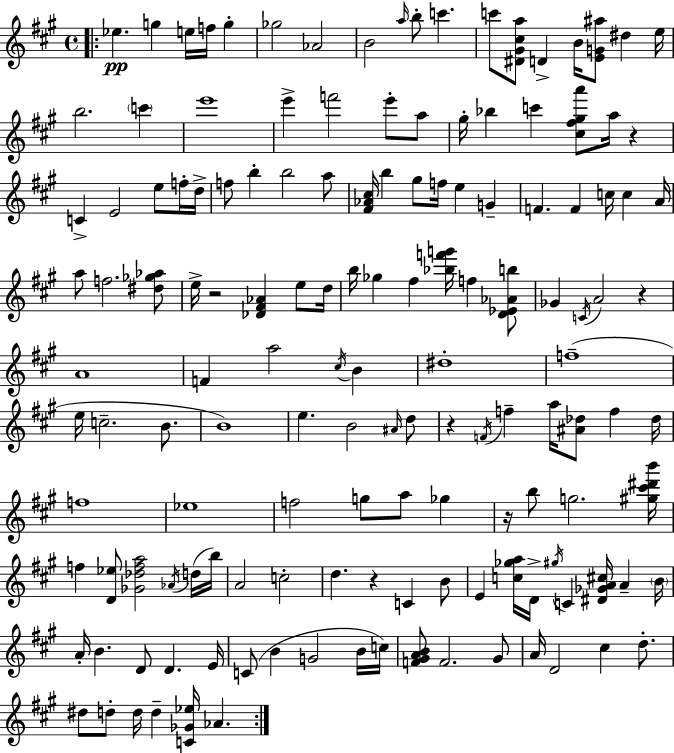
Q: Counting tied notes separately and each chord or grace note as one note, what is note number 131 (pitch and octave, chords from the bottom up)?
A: C#5